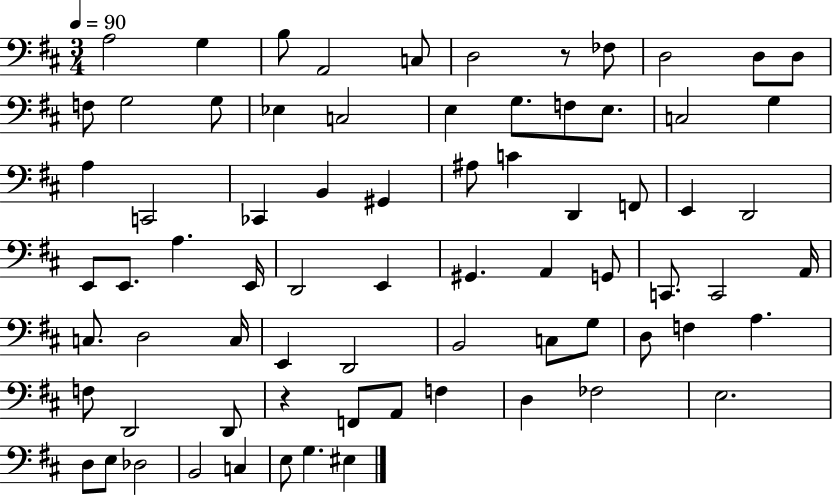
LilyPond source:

{
  \clef bass
  \numericTimeSignature
  \time 3/4
  \key d \major
  \tempo 4 = 90
  a2 g4 | b8 a,2 c8 | d2 r8 fes8 | d2 d8 d8 | \break f8 g2 g8 | ees4 c2 | e4 g8. f8 e8. | c2 g4 | \break a4 c,2 | ces,4 b,4 gis,4 | ais8 c'4 d,4 f,8 | e,4 d,2 | \break e,8 e,8. a4. e,16 | d,2 e,4 | gis,4. a,4 g,8 | c,8. c,2 a,16 | \break c8. d2 c16 | e,4 d,2 | b,2 c8 g8 | d8 f4 a4. | \break f8 d,2 d,8 | r4 f,8 a,8 f4 | d4 fes2 | e2. | \break d8 e8 des2 | b,2 c4 | e8 g4. eis4 | \bar "|."
}